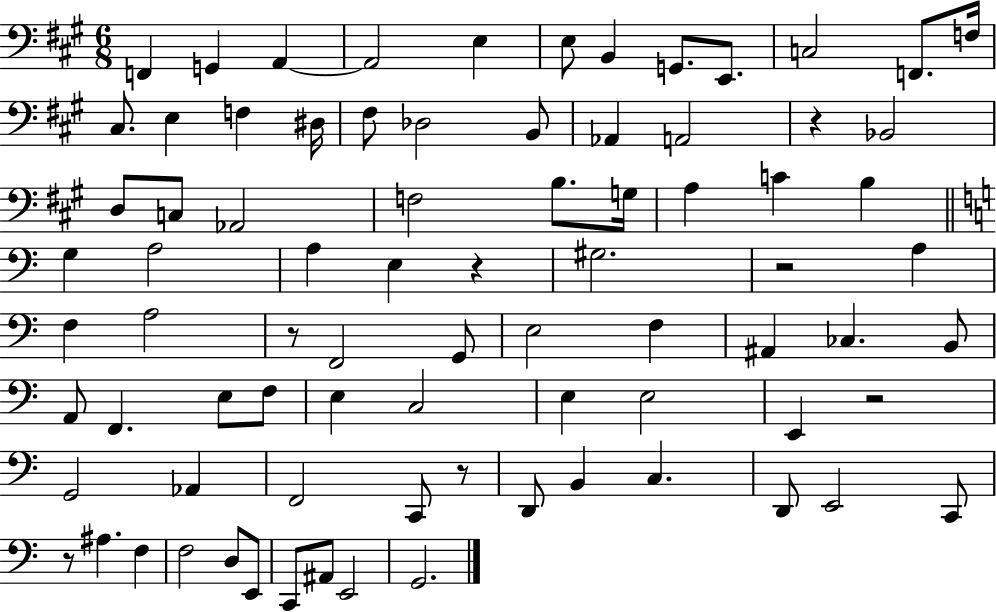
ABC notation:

X:1
T:
M:6/8
L:1/8
K:A clef=bass
=F,,2 =G,,2 A,,2- | A,,4 E,2 | E, B,,2 =G,,3/2 E,,3/2 | =C,4 =F,,3/2 =F,/2 |
C,3/2 E,2 =F,2 ^D,/2 | F, _D,4 B,, | _A,,2 =A,,4 | z2 _B,,4 |
D, =C, _A,,4 | =F,4 B,3/2 =G,/2 | A,2 =C2 B,2 ||
K:C clef=bass
G,2 A,4 | A,2 E,2 z2 | ^G,6 | z4 A,2 |
F,2 A,4 | z F,,4 G,, | E,4 F,2 | ^A,,2 _C,3 B,, |
A,, F,,3 E, F, | E,2 C,4 | E,2 E,4 | E,,2 z4 |
G,,4 _A,,2 | F,,4 C,, z | D,, B,,2 C,3 | D,, E,,4 C,, |
z ^A,3 F,2 | F,4 D, E,, | C,, ^A,, E,,4 | G,,6 |]